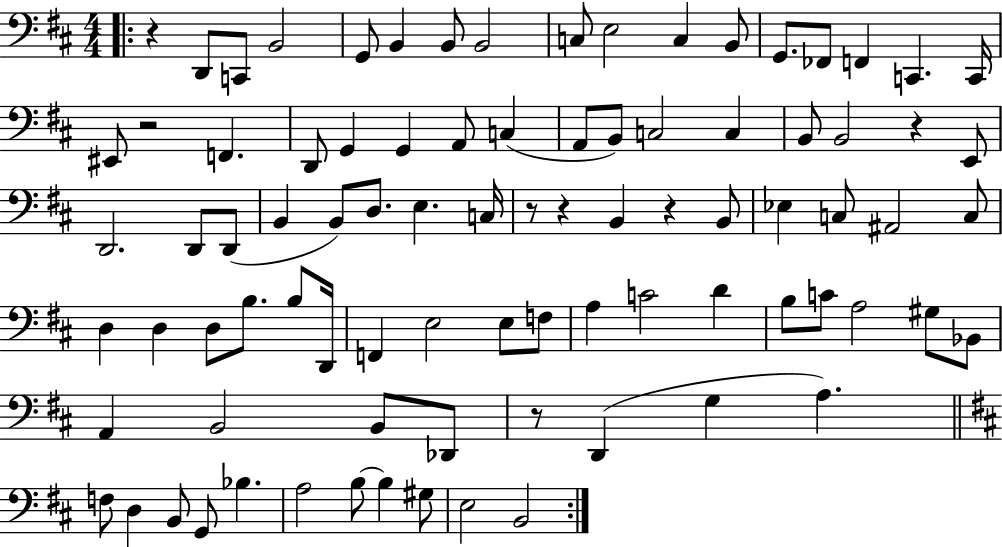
X:1
T:
M:4/4
L:1/8
K:D clef=bass
|: z2 D,, =C,, B,,4 | G,, B,,2 B,, B,,4 | =C, E,4 =C,2 B,, | G,,3/2 _F,, =F,,2 =C,,3 =C,,/2 |
^E,, z4 =F,,3 | D,, G,,2 G,,2 A,, (=C,2 | A,, B,,) =C,4 =C,2 | B,, B,,4 z2 E,, |
D,,6 D,, (D,, | B,,2 B,,) D,3/2 E,3 =C,/2 | z z2 B,,2 z2 B,, | _E,2 =C, ^A,,4 =C, |
D,2 D,2 D, B,3/2 B, D,,/2 | =F,,2 E,4 E, =F, | A,2 =C4 D2 | B, =C A,4 ^G, _B,, |
A,,2 B,,4 B,, _D,, | z (D,,2 G,2 A,3) ||
K:D clef=bass
=F, D,2 B,, G,, _B,3 | A,4 B,- B,2 ^G, | E,4 B,,4 :|